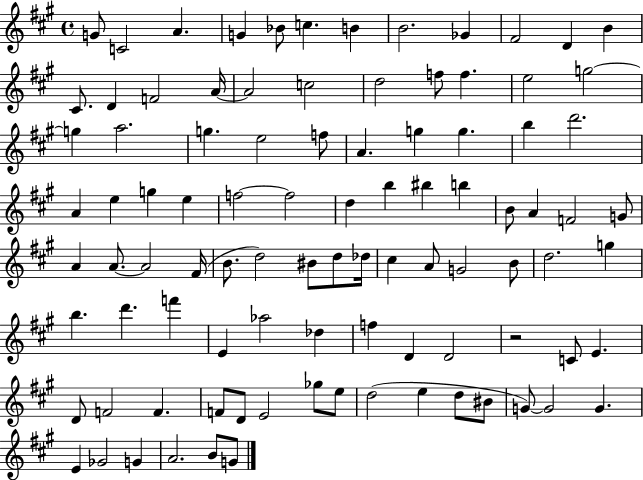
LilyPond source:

{
  \clef treble
  \time 4/4
  \defaultTimeSignature
  \key a \major
  g'8 c'2 a'4. | g'4 bes'8 c''4. b'4 | b'2. ges'4 | fis'2 d'4 b'4 | \break cis'8. d'4 f'2 a'16~ | a'2 c''2 | d''2 f''8 f''4. | e''2 g''2~ | \break g''4 a''2. | g''4. e''2 f''8 | a'4. g''4 g''4. | b''4 d'''2. | \break a'4 e''4 g''4 e''4 | f''2~ f''2 | d''4 b''4 bis''4 b''4 | b'8 a'4 f'2 g'8 | \break a'4 a'8.~ a'2 fis'16( | b'8. d''2) bis'8 d''8 des''16 | cis''4 a'8 g'2 b'8 | d''2. g''4 | \break b''4. d'''4. f'''4 | e'4 aes''2 des''4 | f''4 d'4 d'2 | r2 c'8 e'4. | \break d'8 f'2 f'4. | f'8 d'8 e'2 ges''8 e''8 | d''2( e''4 d''8 bis'8 | g'8~) g'2 g'4. | \break e'4 ges'2 g'4 | a'2. b'8 g'8 | \bar "|."
}